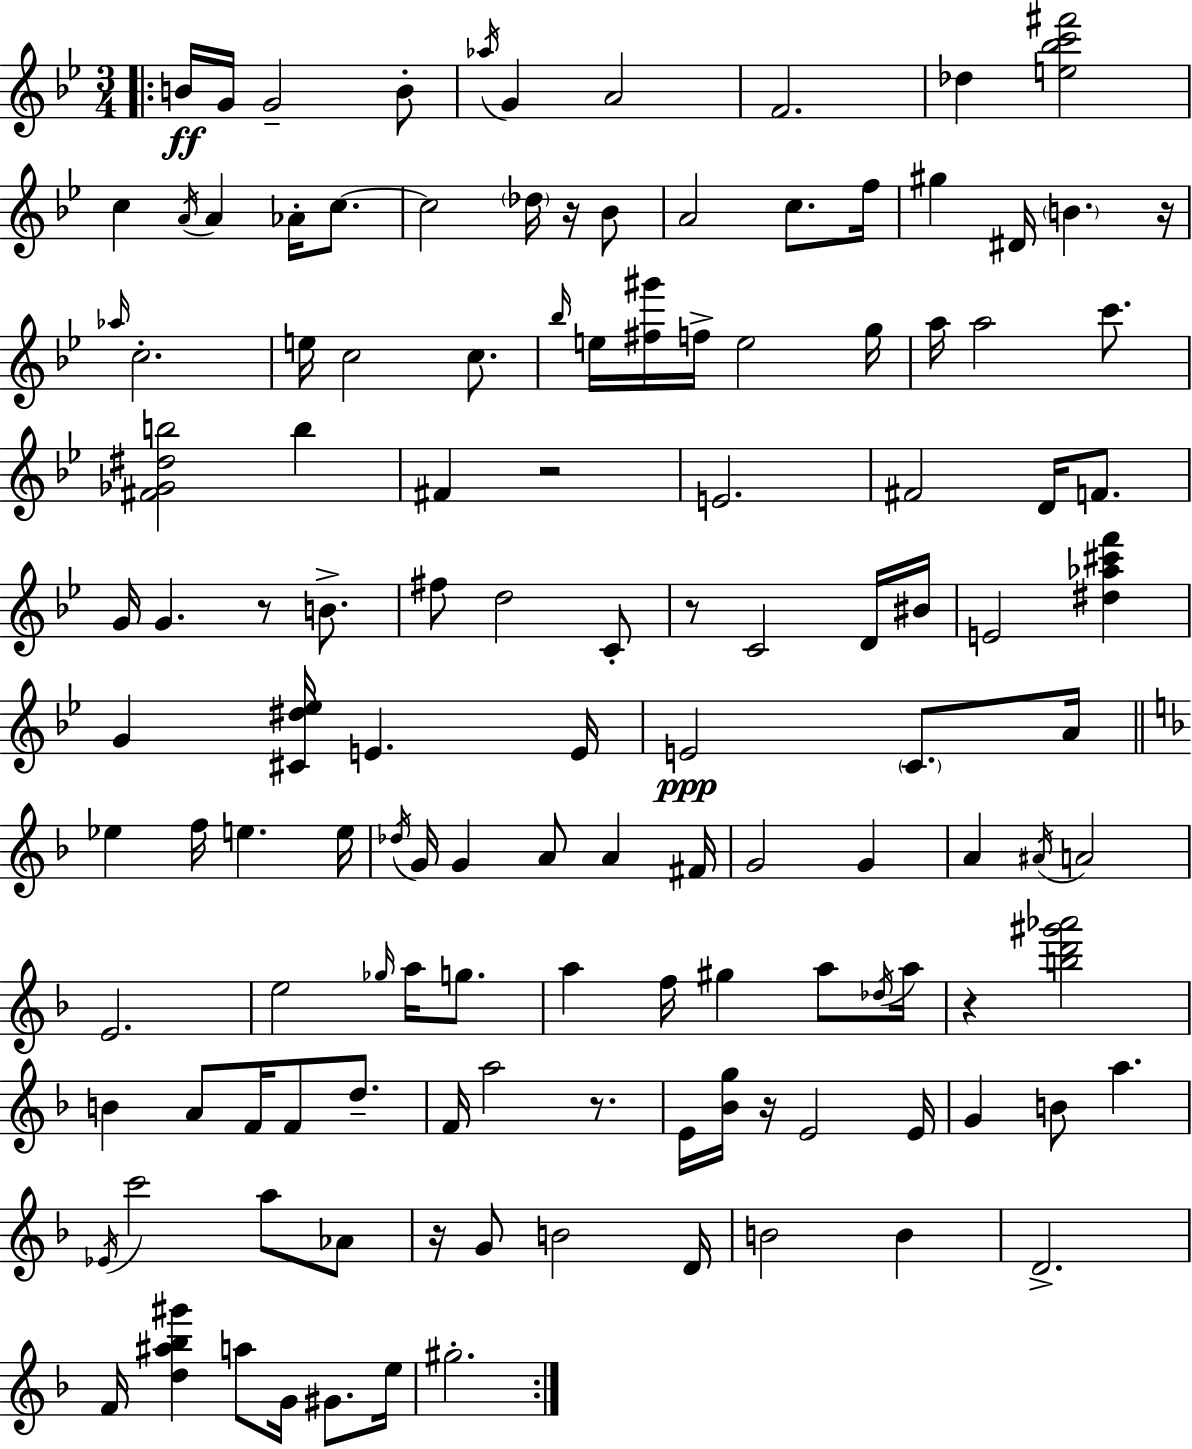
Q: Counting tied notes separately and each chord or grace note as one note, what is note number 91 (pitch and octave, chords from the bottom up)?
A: B4